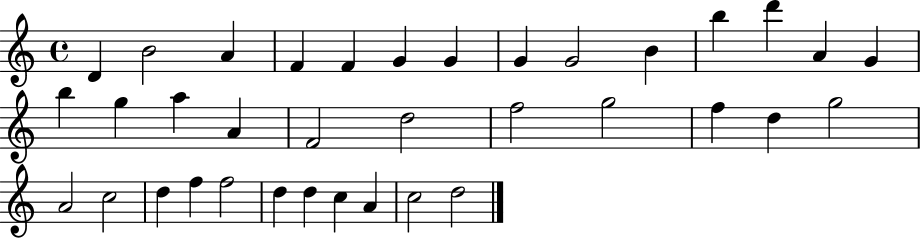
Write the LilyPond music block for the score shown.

{
  \clef treble
  \time 4/4
  \defaultTimeSignature
  \key c \major
  d'4 b'2 a'4 | f'4 f'4 g'4 g'4 | g'4 g'2 b'4 | b''4 d'''4 a'4 g'4 | \break b''4 g''4 a''4 a'4 | f'2 d''2 | f''2 g''2 | f''4 d''4 g''2 | \break a'2 c''2 | d''4 f''4 f''2 | d''4 d''4 c''4 a'4 | c''2 d''2 | \break \bar "|."
}